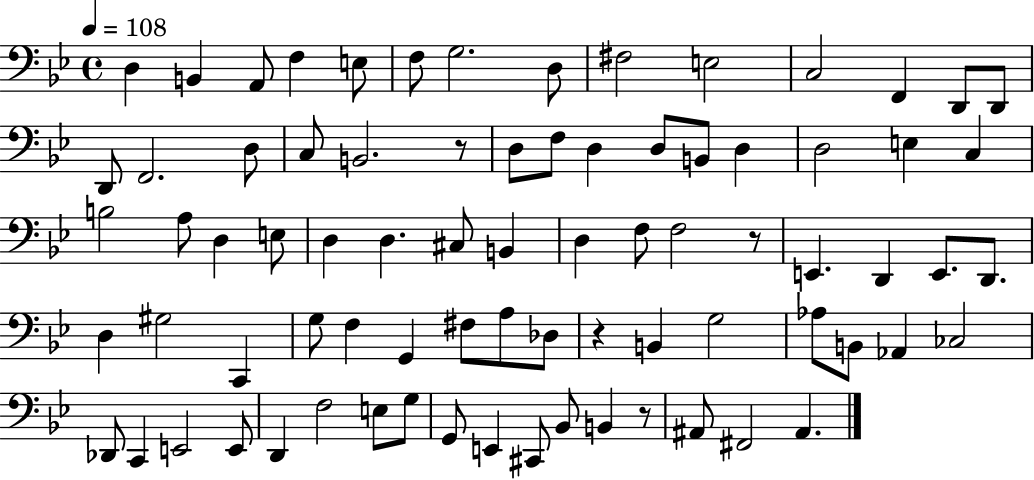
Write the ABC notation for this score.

X:1
T:
M:C
L:1/8
Q:1/4=108
K:Bb clef=bass
D,2 =B,,2 A,, F,2 =E, | F, G,6 D, | ^F,4 =E,4 | C,4 F,,2 D,, D,, |
D,, F,,6 D, | C, =B,,6 z | D, F, D,2 D, =B,, D,2 | D,4 =E,2 C,2 |
=B,4 A, D,2 =E, | D,2 D,3 ^C, =B,,2 | D,2 F, F,4 z | =E,,3 D,,2 =E,,3/2 D,,3/2 |
D,2 ^G,4 C,,2 | G, F,2 G,,2 ^F, A, _D, | z2 =B,,2 G,4 | _A, =B,, _A,,2 _C,4 |
_D,, C,,2 =E,,4 =E,, | D,,2 F,4 =E, G, | G,, =E,,2 ^C,, B,, =B,,2 z | ^A,, ^F,,4 ^A,,3 |]